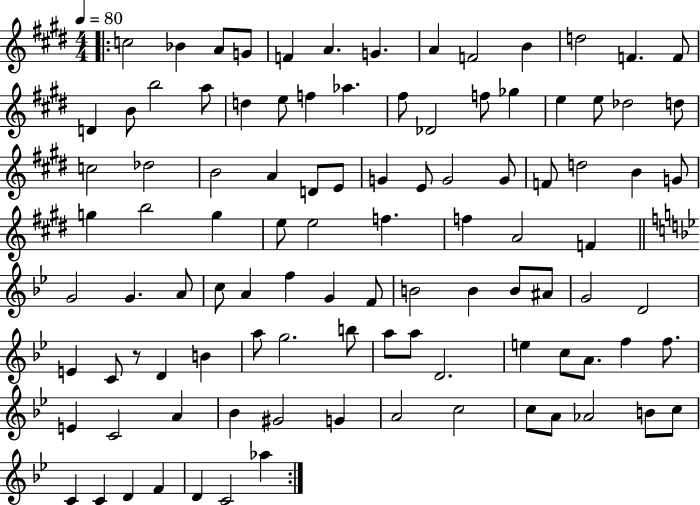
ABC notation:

X:1
T:
M:4/4
L:1/8
Q:1/4=80
K:E
|: =c4 _B2 A =G | =F2 A3 =G3 | A2 =F4 B2 | =d4 =F3 =F |
=D2 B b4 a | =d2 e =f2 _a3 | f _D4 =f _g2 | e2 e _d4 =d |
=c4 _d4 | B4 A2 =D E | =G2 E =G4 =G | =F =d4 B2 =G |
=g2 b4 =g2 | e e4 =f3 | =f2 A4 =F2 ||
K:Bb
G4 G3 A | c A2 f2 G2 F | =B4 =B2 =B ^A | G4 D4 |
=E2 C z D2 =B2 | a g6 =b | a a D6 | =e2 c A3/2 f2 f3/2 |
=E2 C4 A2 | B2 ^G4 =G2 | A4 c4 | c A _A4 =B c |
C2 C2 D2 F2 | D2 C4 _a2 :|